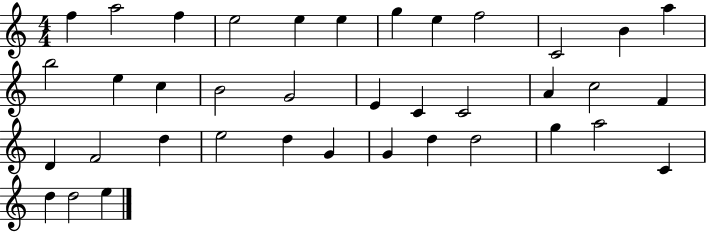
{
  \clef treble
  \numericTimeSignature
  \time 4/4
  \key c \major
  f''4 a''2 f''4 | e''2 e''4 e''4 | g''4 e''4 f''2 | c'2 b'4 a''4 | \break b''2 e''4 c''4 | b'2 g'2 | e'4 c'4 c'2 | a'4 c''2 f'4 | \break d'4 f'2 d''4 | e''2 d''4 g'4 | g'4 d''4 d''2 | g''4 a''2 c'4 | \break d''4 d''2 e''4 | \bar "|."
}